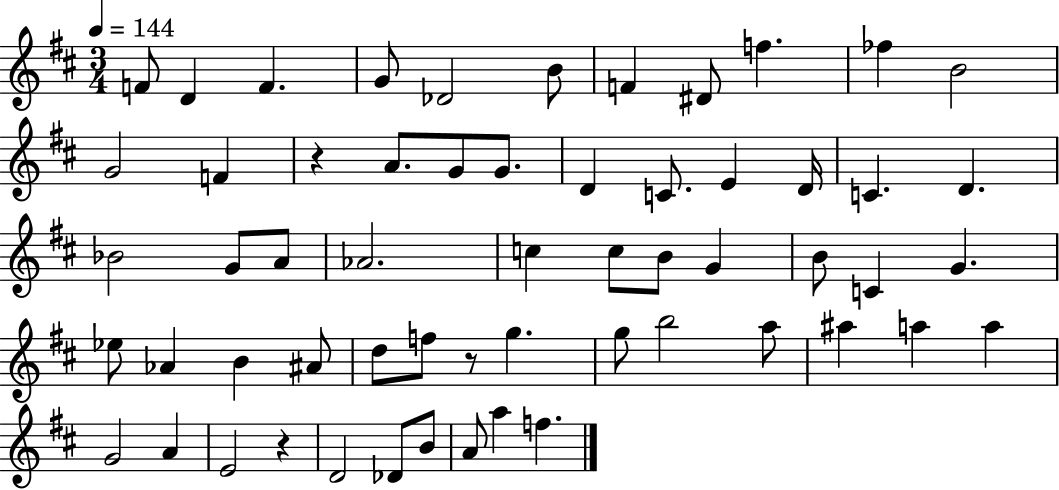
F4/e D4/q F4/q. G4/e Db4/h B4/e F4/q D#4/e F5/q. Fb5/q B4/h G4/h F4/q R/q A4/e. G4/e G4/e. D4/q C4/e. E4/q D4/s C4/q. D4/q. Bb4/h G4/e A4/e Ab4/h. C5/q C5/e B4/e G4/q B4/e C4/q G4/q. Eb5/e Ab4/q B4/q A#4/e D5/e F5/e R/e G5/q. G5/e B5/h A5/e A#5/q A5/q A5/q G4/h A4/q E4/h R/q D4/h Db4/e B4/e A4/e A5/q F5/q.